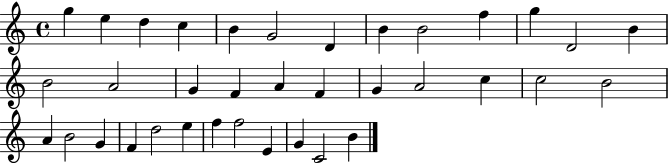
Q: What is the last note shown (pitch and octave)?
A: B4